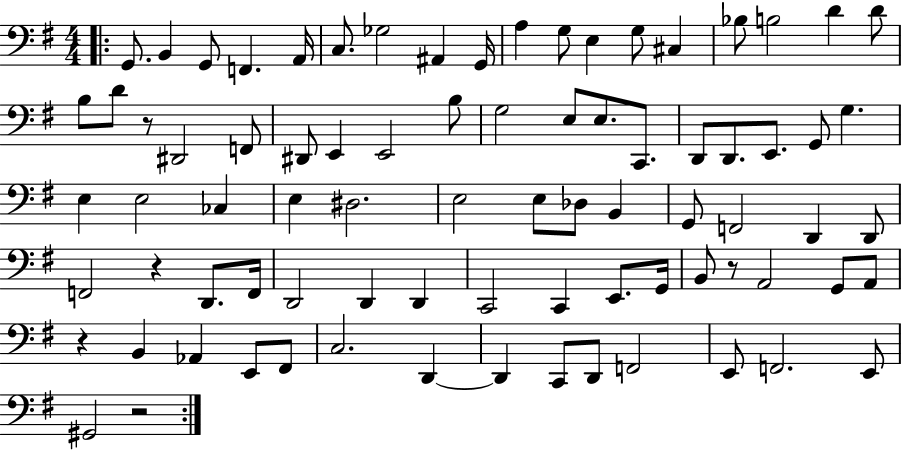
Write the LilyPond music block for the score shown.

{
  \clef bass
  \numericTimeSignature
  \time 4/4
  \key g \major
  \repeat volta 2 { \bar ".|:" g,8. b,4 g,8 f,4. a,16 | c8. ges2 ais,4 g,16 | a4 g8 e4 g8 cis4 | bes8 b2 d'4 d'8 | \break b8 d'8 r8 dis,2 f,8 | dis,8 e,4 e,2 b8 | g2 e8 e8. c,8. | d,8 d,8. e,8. g,8 g4. | \break e4 e2 ces4 | e4 dis2. | e2 e8 des8 b,4 | g,8 f,2 d,4 d,8 | \break f,2 r4 d,8. f,16 | d,2 d,4 d,4 | c,2 c,4 e,8. g,16 | b,8 r8 a,2 g,8 a,8 | \break r4 b,4 aes,4 e,8 fis,8 | c2. d,4~ | d,4 c,8 d,8 f,2 | e,8 f,2. e,8 | \break gis,2 r2 | }
}